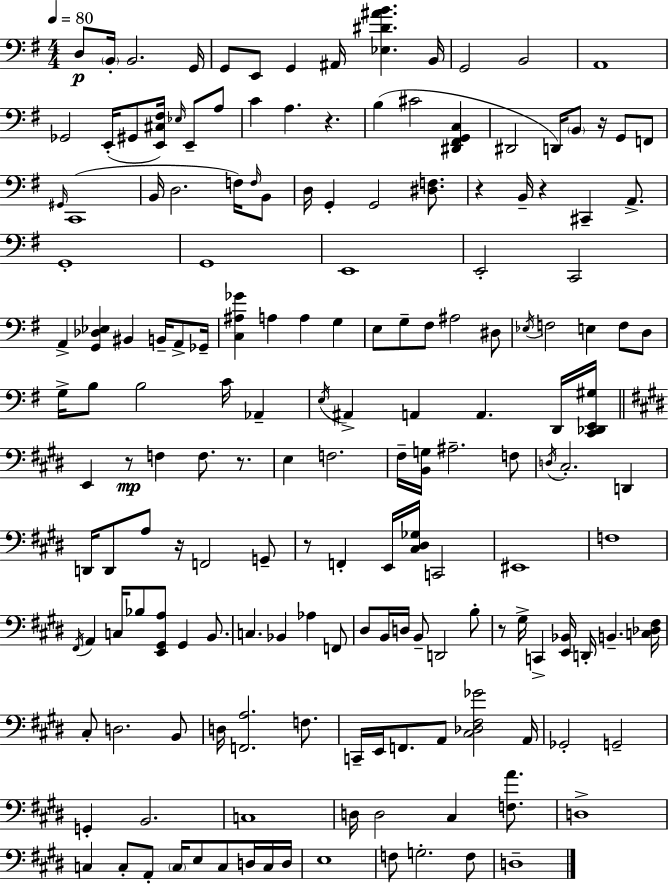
D3/e B2/s B2/h. G2/s G2/e E2/e G2/q A#2/s [Eb3,D#4,A#4,B4]/q. B2/s G2/h B2/h A2/w Gb2/h E2/s G#2/e [E2,C#3,F#3]/s {Eb3/s} E2/e A3/e C4/q A3/q. R/q. B3/q C#4/h [D#2,F#2,G2,C3]/q D#2/h D2/s B2/e R/s G2/e F2/e {G#2/s} C2/w B2/s D3/h. F3/s {F3/s} B2/e D3/s G2/q G2/h [D#3,F3]/e. R/q B2/s R/q C#2/q A2/e. G2/w G2/w E2/w E2/h C2/h A2/q [G2,Db3,Eb3]/q B#2/q B2/s A2/e Gb2/s [C3,A#3,Gb4]/q A3/q A3/q G3/q E3/e G3/e F#3/e A#3/h D#3/e {Eb3/s} F3/h E3/q F3/e D3/e G3/s B3/e B3/h C4/s Ab2/q {E3/s} A#2/q A2/q A2/q. D2/s [C2,Db2,E2,G#3]/s E2/q R/e F3/q F3/e. R/e. E3/q F3/h. F#3/s [B2,G3]/s A#3/h. F3/e {D3/s} C#3/h. D2/q D2/s D2/e A3/e R/s F2/h G2/e R/e F2/q E2/s [C#3,D#3,Gb3]/s C2/h E#2/w F3/w {F#2/s} A2/q C3/s Bb3/e [E2,G#2,A3]/e G#2/q B2/e. C3/q. Bb2/q Ab3/q F2/e D#3/e B2/s D3/s B2/e D2/h B3/e R/e G#3/s C2/q [E2,Bb2]/s D2/s B2/q. [C3,Db3,F#3]/s C#3/e D3/h. B2/e D3/s [F2,A3]/h. F3/e. C2/s E2/s F2/e. A2/e [C#3,Db3,F#3,Gb4]/h A2/s Gb2/h G2/h G2/q B2/h. C3/w D3/s D3/h C#3/q [F3,A4]/e. D3/w C3/q C3/e A2/e C3/s E3/e C3/e D3/s C3/s D3/s E3/w F3/e G3/h. F3/e D3/w